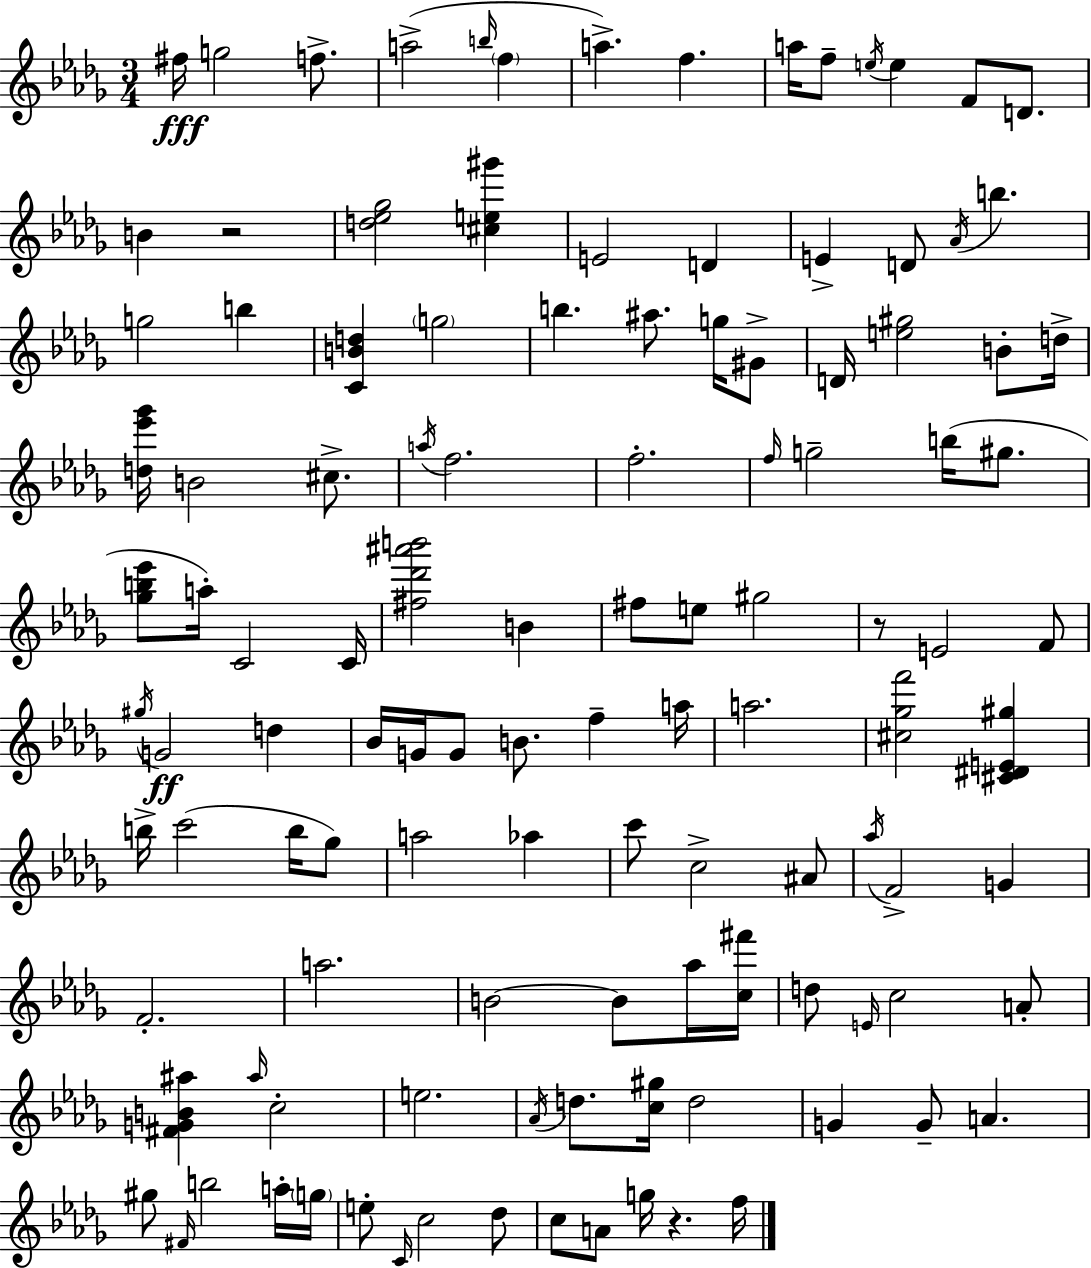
{
  \clef treble
  \numericTimeSignature
  \time 3/4
  \key bes \minor
  fis''16\fff g''2 f''8.-> | a''2->( \grace { b''16 } \parenthesize f''4 | a''4.->) f''4. | a''16 f''8-- \acciaccatura { e''16 } e''4 f'8 d'8. | \break b'4 r2 | <d'' ees'' ges''>2 <cis'' e'' gis'''>4 | e'2 d'4 | e'4-> d'8 \acciaccatura { aes'16 } b''4. | \break g''2 b''4 | <c' b' d''>4 \parenthesize g''2 | b''4. ais''8. g''16 gis'8-> | d'16 <e'' gis''>2 b'8-. d''16-> | \break <d'' ees''' ges'''>16 b'2 cis''8.-> | \acciaccatura { a''16 } f''2. | f''2.-. | \grace { f''16 } g''2-- b''16( gis''8. | \break <ges'' b'' ees'''>8 a''16-.) c'2 c'16 | <fis'' des''' ais''' b'''>2 b'4 | fis''8 e''8 gis''2 | r8 e'2 f'8 | \break \acciaccatura { gis''16 }\ff g'2 d''4 | bes'16 g'16 g'8 b'8. f''4-- a''16 | a''2. | <cis'' ges'' f'''>2 <cis' dis' e' gis''>4 | \break b''16-> c'''2( b''16 ges''8) | a''2 aes''4 | c'''8 c''2-> ais'8 | \acciaccatura { aes''16 } f'2-> g'4 | \break f'2.-. | a''2. | b'2~ b'8 aes''16 <c'' fis'''>16 | d''8 \grace { e'16 } c''2 a'8-. | \break <fis' g' b' ais''>4 \grace { ais''16 } c''2-. | e''2. | \acciaccatura { aes'16 } d''8. <c'' gis''>16 d''2 | g'4 g'8-- a'4. | \break gis''8 \grace { fis'16 } b''2 a''16-. \parenthesize g''16 | e''8-. \grace { c'16 } c''2 des''8 | c''8 a'8 g''16 r4. f''16 | \bar "|."
}